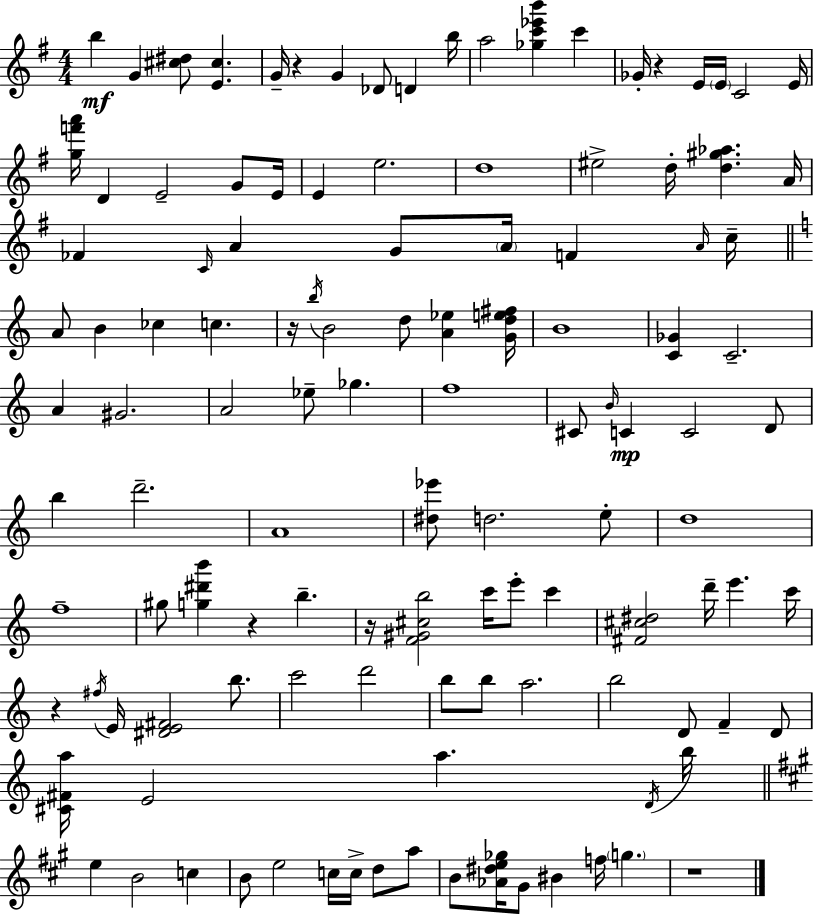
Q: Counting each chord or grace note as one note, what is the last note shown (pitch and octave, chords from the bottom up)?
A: G5